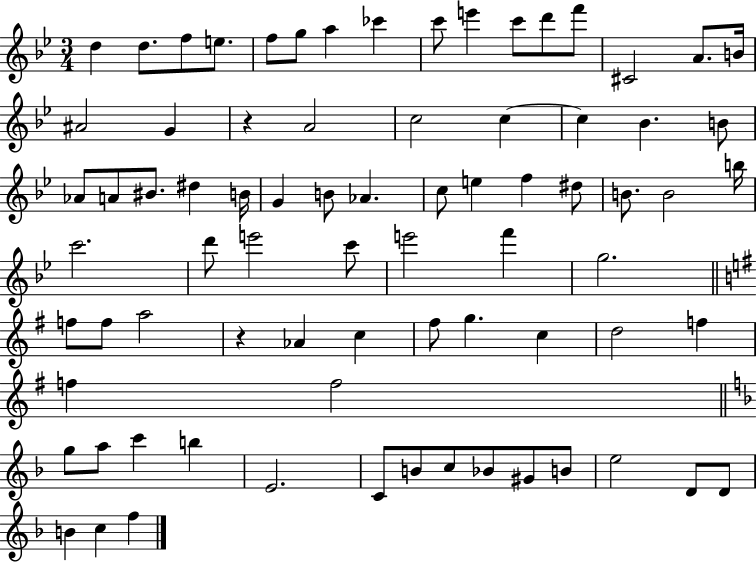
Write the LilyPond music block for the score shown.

{
  \clef treble
  \numericTimeSignature
  \time 3/4
  \key bes \major
  d''4 d''8. f''8 e''8. | f''8 g''8 a''4 ces'''4 | c'''8 e'''4 c'''8 d'''8 f'''8 | cis'2 a'8. b'16 | \break ais'2 g'4 | r4 a'2 | c''2 c''4~ | c''4 bes'4. b'8 | \break aes'8 a'8 bis'8. dis''4 b'16 | g'4 b'8 aes'4. | c''8 e''4 f''4 dis''8 | b'8. b'2 b''16 | \break c'''2. | d'''8 e'''2 c'''8 | e'''2 f'''4 | g''2. | \break \bar "||" \break \key e \minor f''8 f''8 a''2 | r4 aes'4 c''4 | fis''8 g''4. c''4 | d''2 f''4 | \break f''4 f''2 | \bar "||" \break \key f \major g''8 a''8 c'''4 b''4 | e'2. | c'8 b'8 c''8 bes'8 gis'8 b'8 | e''2 d'8 d'8 | \break b'4 c''4 f''4 | \bar "|."
}